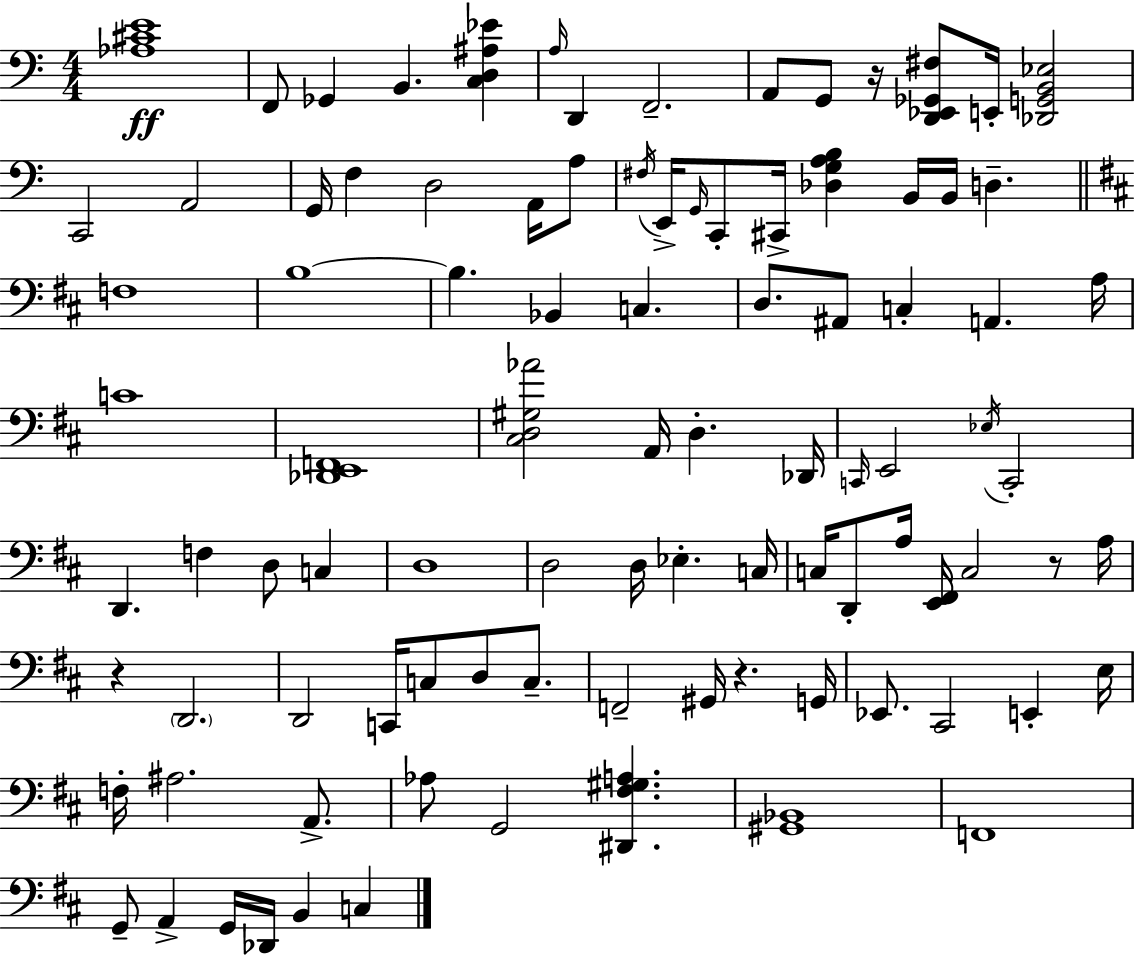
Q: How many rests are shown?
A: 4